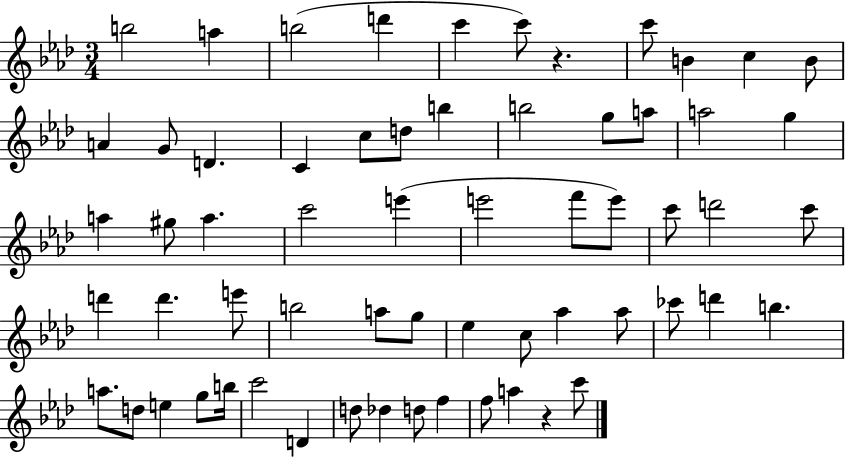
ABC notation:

X:1
T:
M:3/4
L:1/8
K:Ab
=b4 =a2 | (=b4 =d'2 | c'2 c') z3 | c' =B2 c2 =B |
=A2 G =D3 | C2 c =d =b2 | =b4 g =a | =a4 g2 |
=a2 ^g =a3 | c'4 (=e'2 | =e'4 f' =e') | c' =d'4 c' |
=d'2 =d'3 =e' | =b4 =a g | e2 c a2 a | _c' =d'2 =b3 |
=a3/2 =d =e2 g =b/2 | c'4 =D2 | =d _d2 =d f2 | f =a2 z2 c' |]